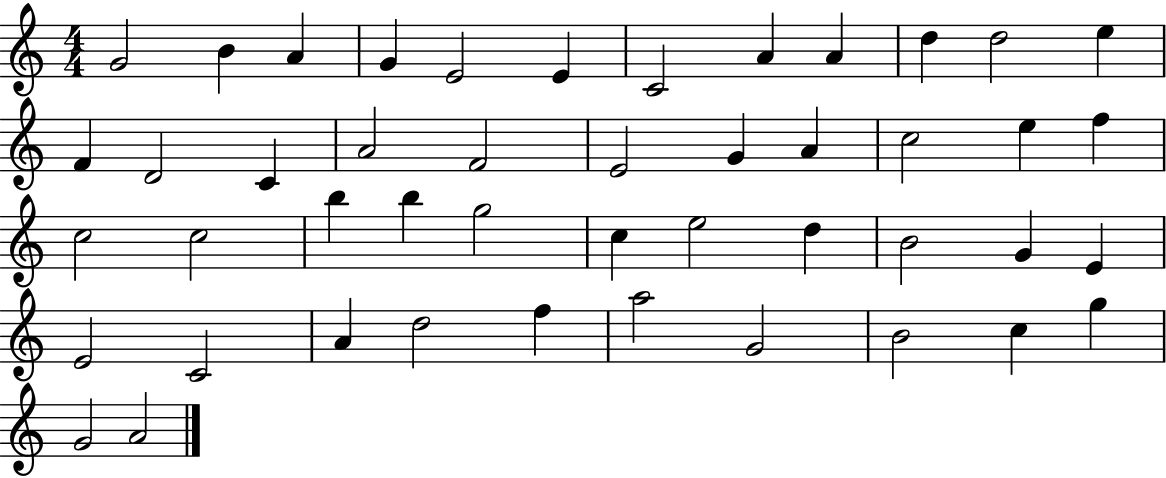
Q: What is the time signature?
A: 4/4